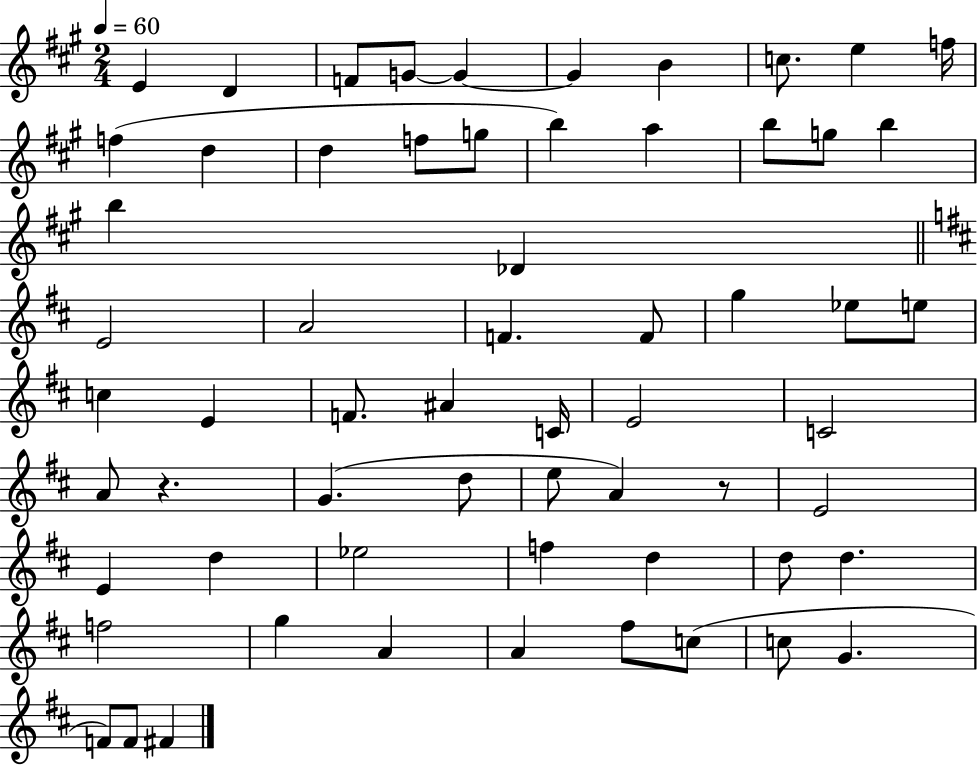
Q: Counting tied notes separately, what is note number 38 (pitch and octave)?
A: G4